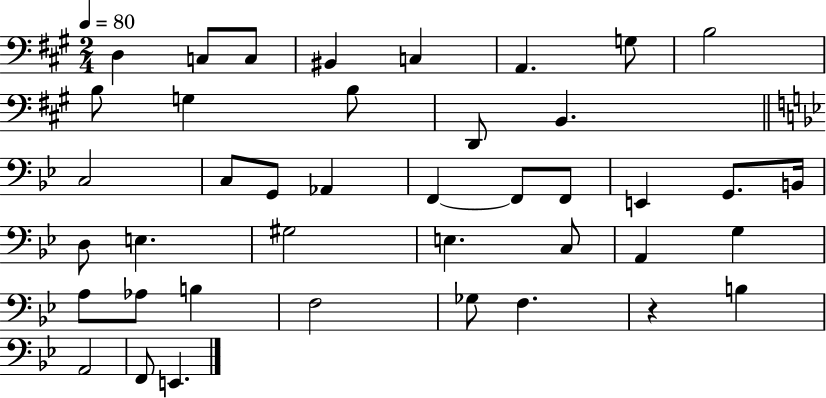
D3/q C3/e C3/e B#2/q C3/q A2/q. G3/e B3/h B3/e G3/q B3/e D2/e B2/q. C3/h C3/e G2/e Ab2/q F2/q F2/e F2/e E2/q G2/e. B2/s D3/e E3/q. G#3/h E3/q. C3/e A2/q G3/q A3/e Ab3/e B3/q F3/h Gb3/e F3/q. R/q B3/q A2/h F2/e E2/q.